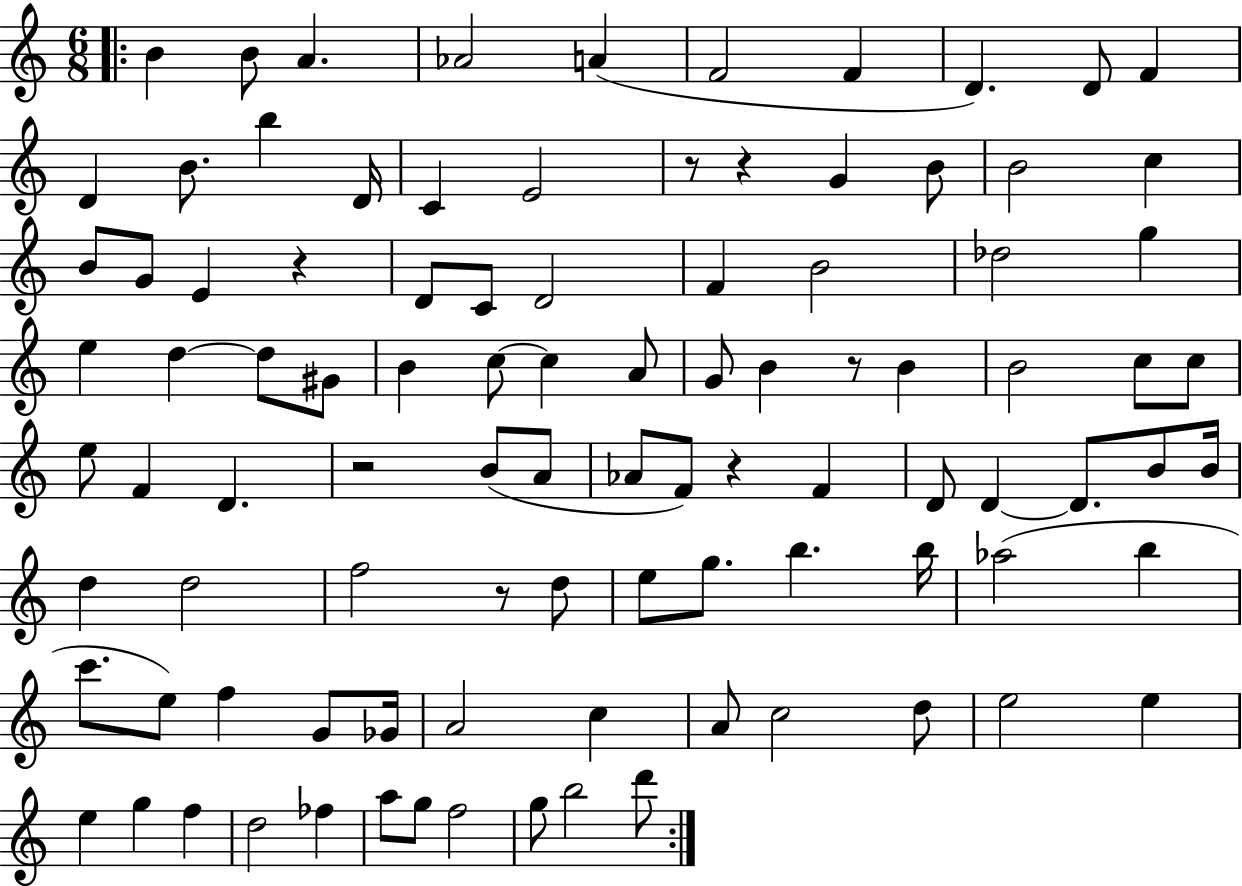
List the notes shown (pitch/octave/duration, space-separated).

B4/q B4/e A4/q. Ab4/h A4/q F4/h F4/q D4/q. D4/e F4/q D4/q B4/e. B5/q D4/s C4/q E4/h R/e R/q G4/q B4/e B4/h C5/q B4/e G4/e E4/q R/q D4/e C4/e D4/h F4/q B4/h Db5/h G5/q E5/q D5/q D5/e G#4/e B4/q C5/e C5/q A4/e G4/e B4/q R/e B4/q B4/h C5/e C5/e E5/e F4/q D4/q. R/h B4/e A4/e Ab4/e F4/e R/q F4/q D4/e D4/q D4/e. B4/e B4/s D5/q D5/h F5/h R/e D5/e E5/e G5/e. B5/q. B5/s Ab5/h B5/q C6/e. E5/e F5/q G4/e Gb4/s A4/h C5/q A4/e C5/h D5/e E5/h E5/q E5/q G5/q F5/q D5/h Fb5/q A5/e G5/e F5/h G5/e B5/h D6/e